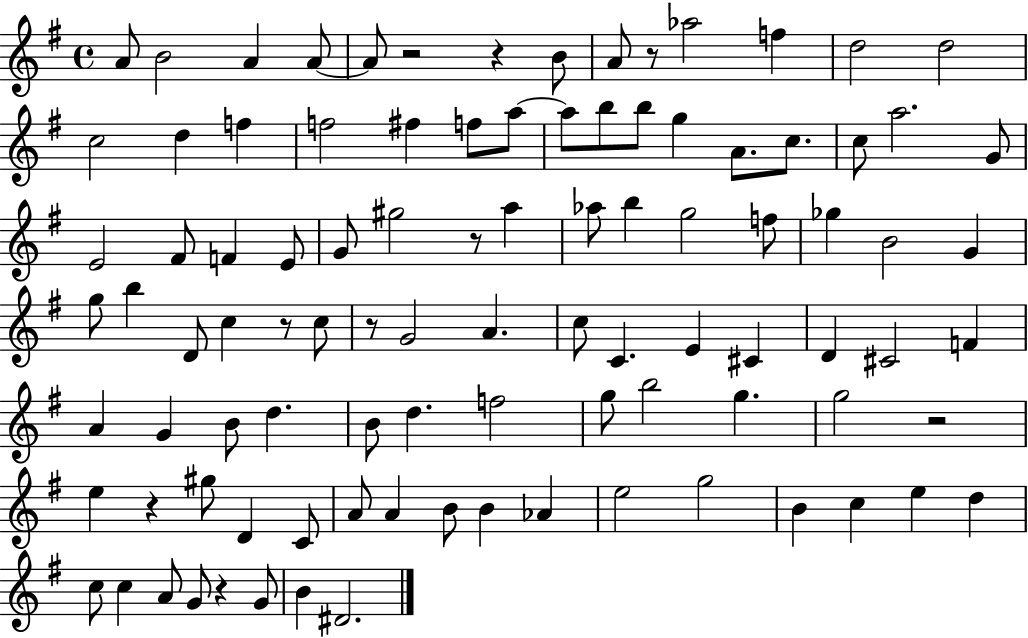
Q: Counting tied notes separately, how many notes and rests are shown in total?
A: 97